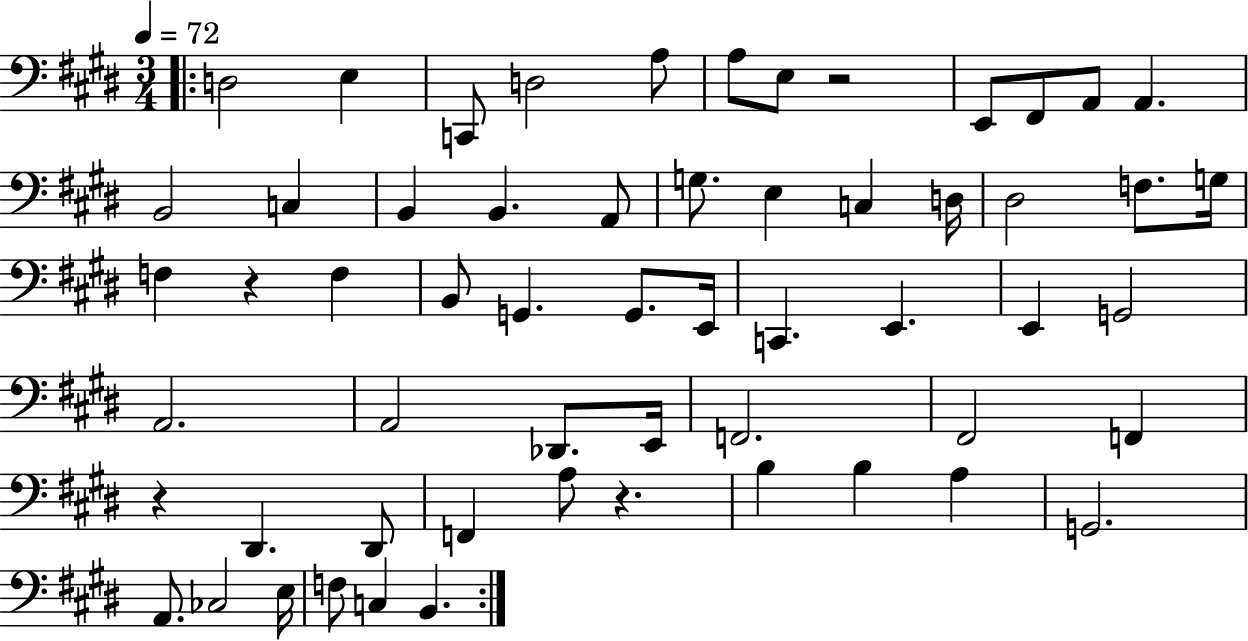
D3/h E3/q C2/e D3/h A3/e A3/e E3/e R/h E2/e F#2/e A2/e A2/q. B2/h C3/q B2/q B2/q. A2/e G3/e. E3/q C3/q D3/s D#3/h F3/e. G3/s F3/q R/q F3/q B2/e G2/q. G2/e. E2/s C2/q. E2/q. E2/q G2/h A2/h. A2/h Db2/e. E2/s F2/h. F#2/h F2/q R/q D#2/q. D#2/e F2/q A3/e R/q. B3/q B3/q A3/q G2/h. A2/e. Cb3/h E3/s F3/e C3/q B2/q.